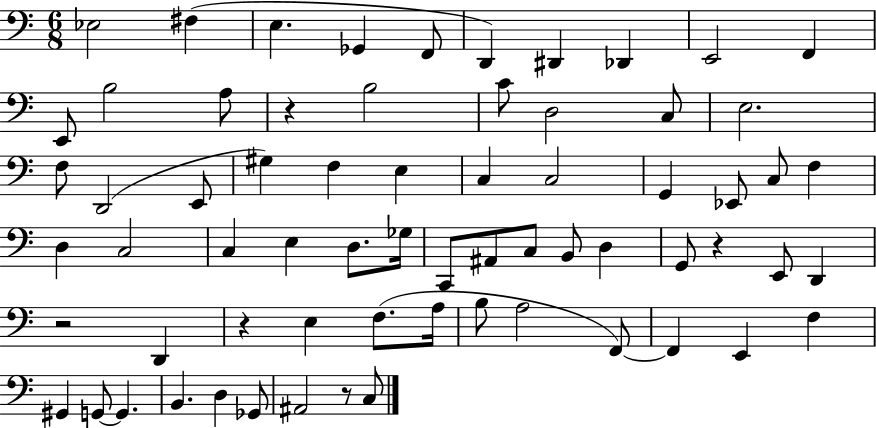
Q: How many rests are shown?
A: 5